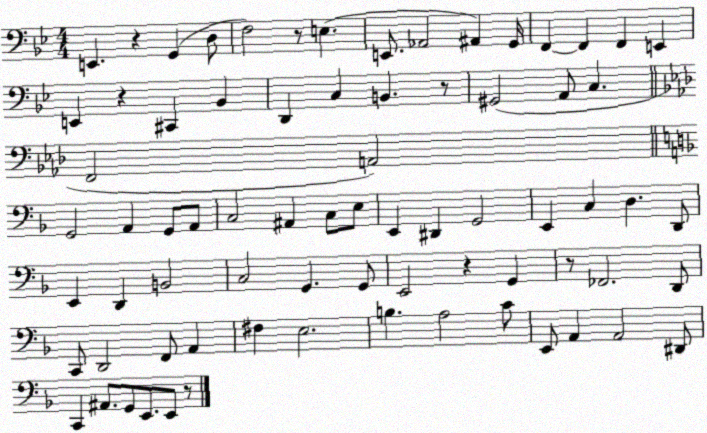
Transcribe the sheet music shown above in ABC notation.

X:1
T:
M:4/4
L:1/8
K:Bb clef=bass
=E,,3 z2 (G,,2 D, | F,4) z (=E,3 | =E,,3/2 _A,,4 ^A,,2) G,,/2 | F,,2- F,,2 F,,2 =E,,2 |
=E,,2 z2 ^C,,2 B,,2 | D,,2 C,2 =B,,3 z | (^G,,4 A,, C,3 ||
K:Ab clef=bass
F,,4 =A,,4) ||
K:F clef=bass
G,,4 A,,2 G,, A,, | C,4 ^A,,2 C, E, | E,,2 ^D,,2 G,,4 | E,,2 C,2 D,3 D,, |
E,,2 D,,2 =B,,4 | C,4 G,,3 G,, | E,,4 z2 G,,2 | z _F,,6 D,, |
C,, D,,4 F,, A,,2 | ^F,2 E,6 | =B,3 A,4 C | E,, A,,2 A,,4 ^D,, |
C,,2 ^A,,3/2 G,, E,,3/2 E,, z |]